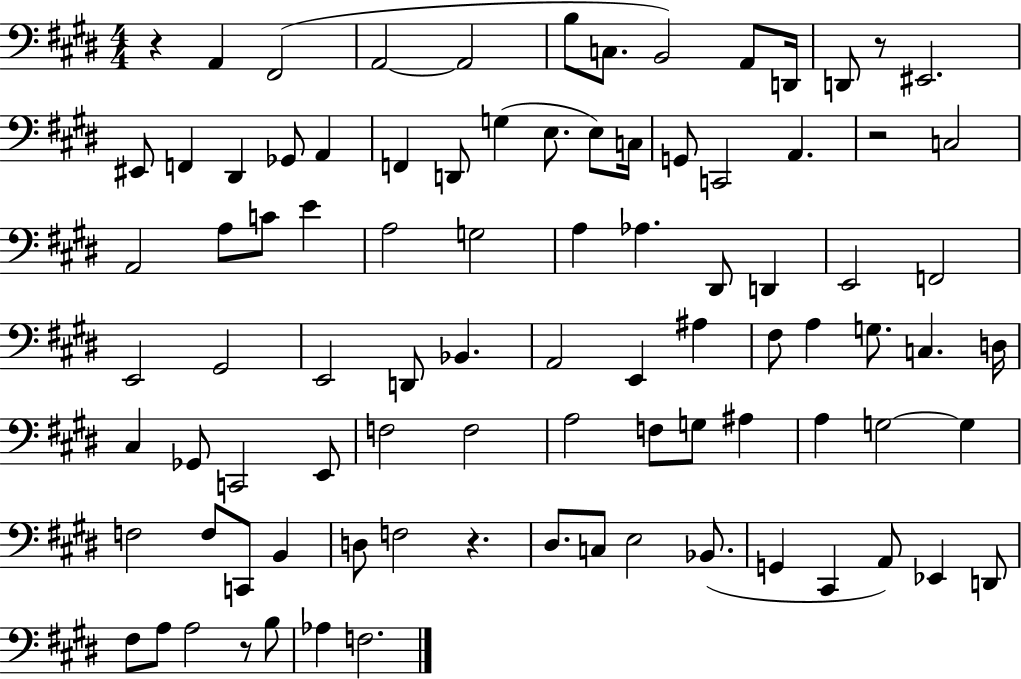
R/q A2/q F#2/h A2/h A2/h B3/e C3/e. B2/h A2/e D2/s D2/e R/e E#2/h. E#2/e F2/q D#2/q Gb2/e A2/q F2/q D2/e G3/q E3/e. E3/e C3/s G2/e C2/h A2/q. R/h C3/h A2/h A3/e C4/e E4/q A3/h G3/h A3/q Ab3/q. D#2/e D2/q E2/h F2/h E2/h G#2/h E2/h D2/e Bb2/q. A2/h E2/q A#3/q F#3/e A3/q G3/e. C3/q. D3/s C#3/q Gb2/e C2/h E2/e F3/h F3/h A3/h F3/e G3/e A#3/q A3/q G3/h G3/q F3/h F3/e C2/e B2/q D3/e F3/h R/q. D#3/e. C3/e E3/h Bb2/e. G2/q C#2/q A2/e Eb2/q D2/e F#3/e A3/e A3/h R/e B3/e Ab3/q F3/h.